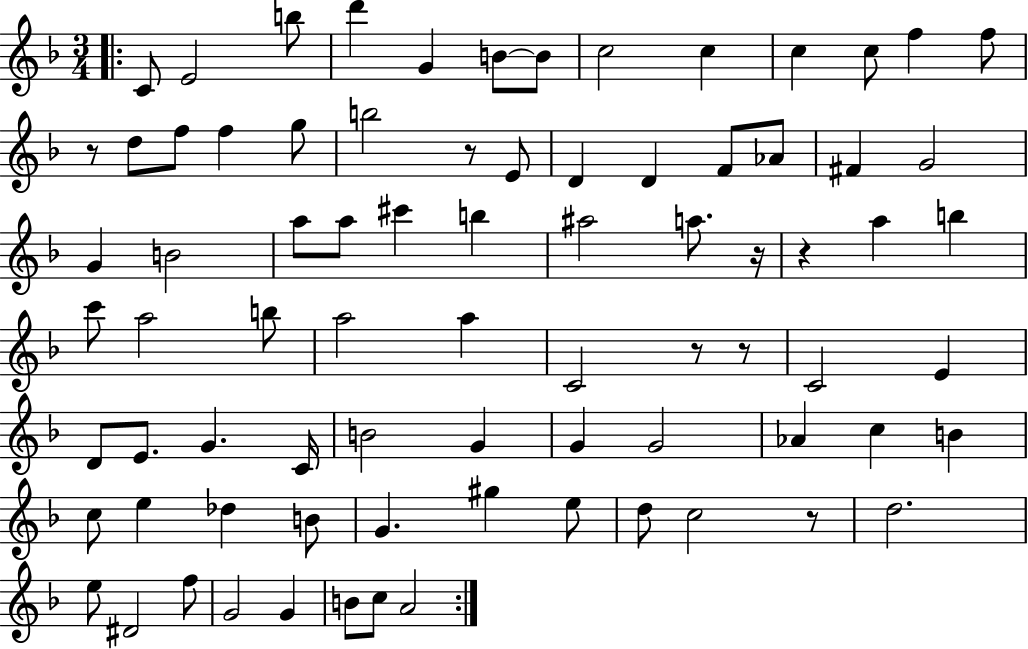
C4/e E4/h B5/e D6/q G4/q B4/e B4/e C5/h C5/q C5/q C5/e F5/q F5/e R/e D5/e F5/e F5/q G5/e B5/h R/e E4/e D4/q D4/q F4/e Ab4/e F#4/q G4/h G4/q B4/h A5/e A5/e C#6/q B5/q A#5/h A5/e. R/s R/q A5/q B5/q C6/e A5/h B5/e A5/h A5/q C4/h R/e R/e C4/h E4/q D4/e E4/e. G4/q. C4/s B4/h G4/q G4/q G4/h Ab4/q C5/q B4/q C5/e E5/q Db5/q B4/e G4/q. G#5/q E5/e D5/e C5/h R/e D5/h. E5/e D#4/h F5/e G4/h G4/q B4/e C5/e A4/h